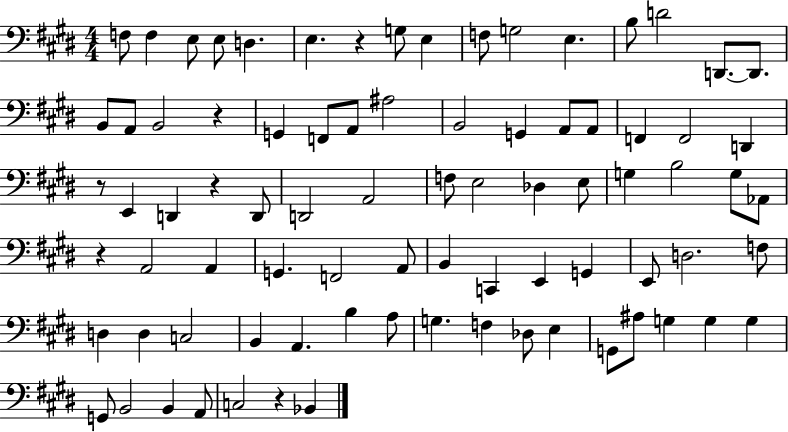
{
  \clef bass
  \numericTimeSignature
  \time 4/4
  \key e \major
  f8 f4 e8 e8 d4. | e4. r4 g8 e4 | f8 g2 e4. | b8 d'2 d,8.~ d,8. | \break b,8 a,8 b,2 r4 | g,4 f,8 a,8 ais2 | b,2 g,4 a,8 a,8 | f,4 f,2 d,4 | \break r8 e,4 d,4 r4 d,8 | d,2 a,2 | f8 e2 des4 e8 | g4 b2 g8 aes,8 | \break r4 a,2 a,4 | g,4. f,2 a,8 | b,4 c,4 e,4 g,4 | e,8 d2. f8 | \break d4 d4 c2 | b,4 a,4. b4 a8 | g4. f4 des8 e4 | g,8 ais8 g4 g4 g4 | \break g,8 b,2 b,4 a,8 | c2 r4 bes,4 | \bar "|."
}